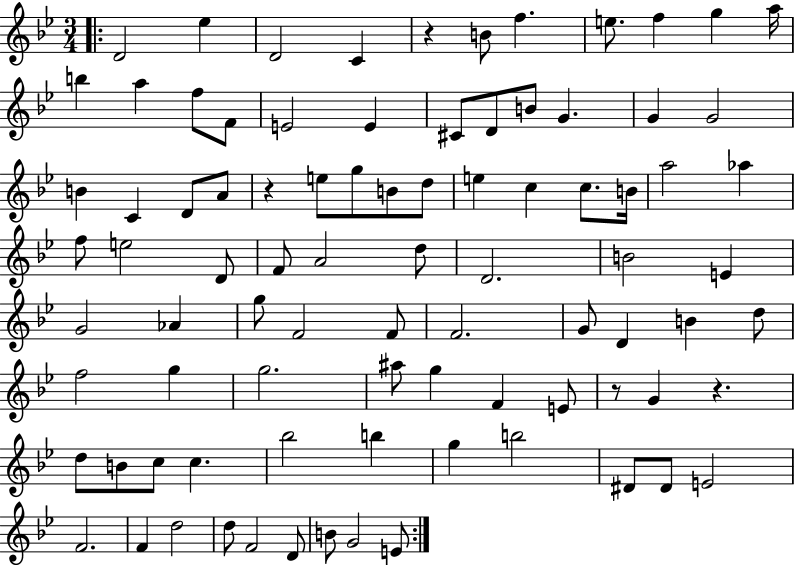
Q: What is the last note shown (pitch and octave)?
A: E4